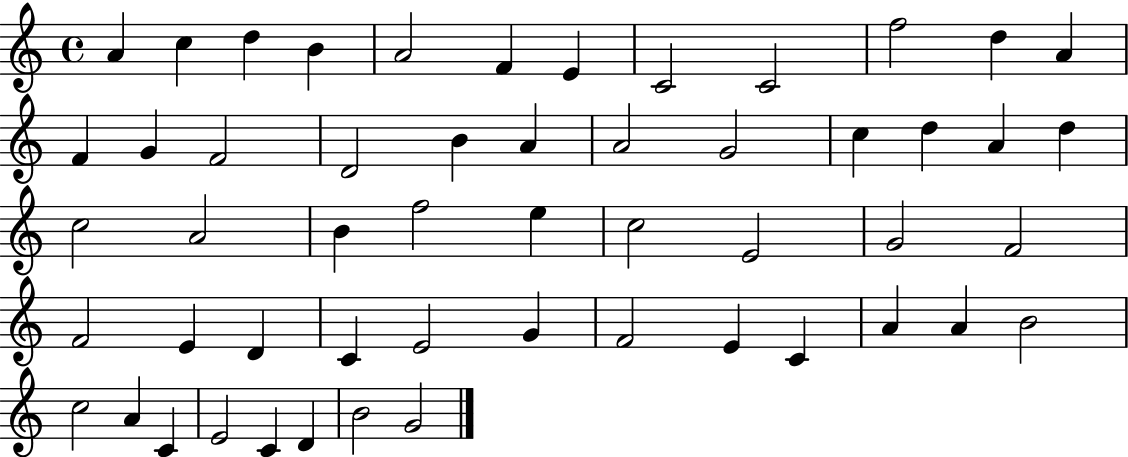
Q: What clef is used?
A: treble